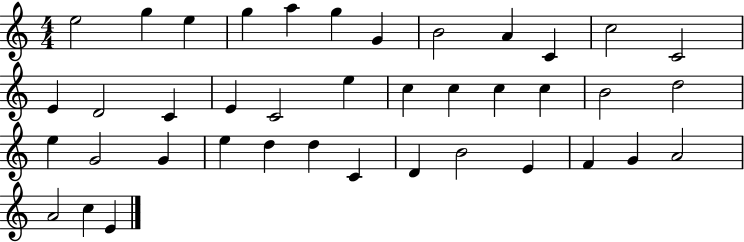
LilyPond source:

{
  \clef treble
  \numericTimeSignature
  \time 4/4
  \key c \major
  e''2 g''4 e''4 | g''4 a''4 g''4 g'4 | b'2 a'4 c'4 | c''2 c'2 | \break e'4 d'2 c'4 | e'4 c'2 e''4 | c''4 c''4 c''4 c''4 | b'2 d''2 | \break e''4 g'2 g'4 | e''4 d''4 d''4 c'4 | d'4 b'2 e'4 | f'4 g'4 a'2 | \break a'2 c''4 e'4 | \bar "|."
}